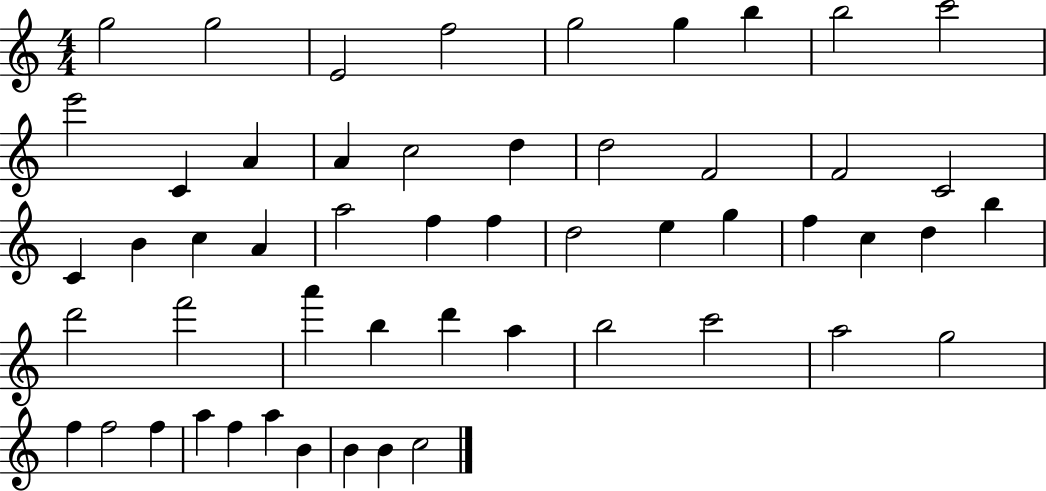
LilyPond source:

{
  \clef treble
  \numericTimeSignature
  \time 4/4
  \key c \major
  g''2 g''2 | e'2 f''2 | g''2 g''4 b''4 | b''2 c'''2 | \break e'''2 c'4 a'4 | a'4 c''2 d''4 | d''2 f'2 | f'2 c'2 | \break c'4 b'4 c''4 a'4 | a''2 f''4 f''4 | d''2 e''4 g''4 | f''4 c''4 d''4 b''4 | \break d'''2 f'''2 | a'''4 b''4 d'''4 a''4 | b''2 c'''2 | a''2 g''2 | \break f''4 f''2 f''4 | a''4 f''4 a''4 b'4 | b'4 b'4 c''2 | \bar "|."
}